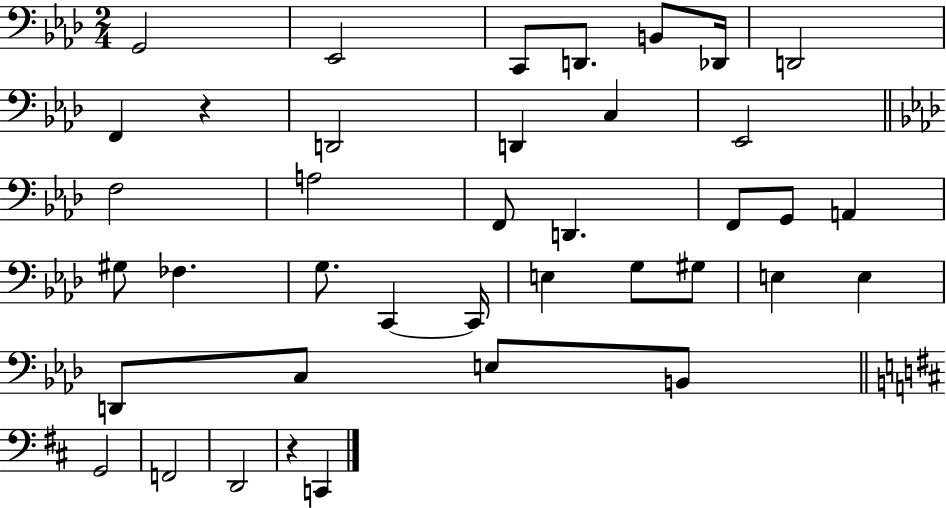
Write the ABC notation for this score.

X:1
T:
M:2/4
L:1/8
K:Ab clef=bass
G,,4 | E,,4 | C,, =D,,3/2 =B,, _D,,/2 | =D,,4 |
F,,2 z2 | =D,,4 | =D,,2 C,2 | E,,4 ||
K:Ab clef=bass
F,4 | =A,4 | F,, =D,,3 | F,, G,, =A,,2 |
^G, _F,3 | G,3/2 C,,2- C,,/2 | =E,2 G, ^G, | =E,2 =E,2 |
=D,, C, =E, =B,, ||
K:D clef=bass
G,,4 | =F,,4 | D,,4 | z2 =C,,2 |]